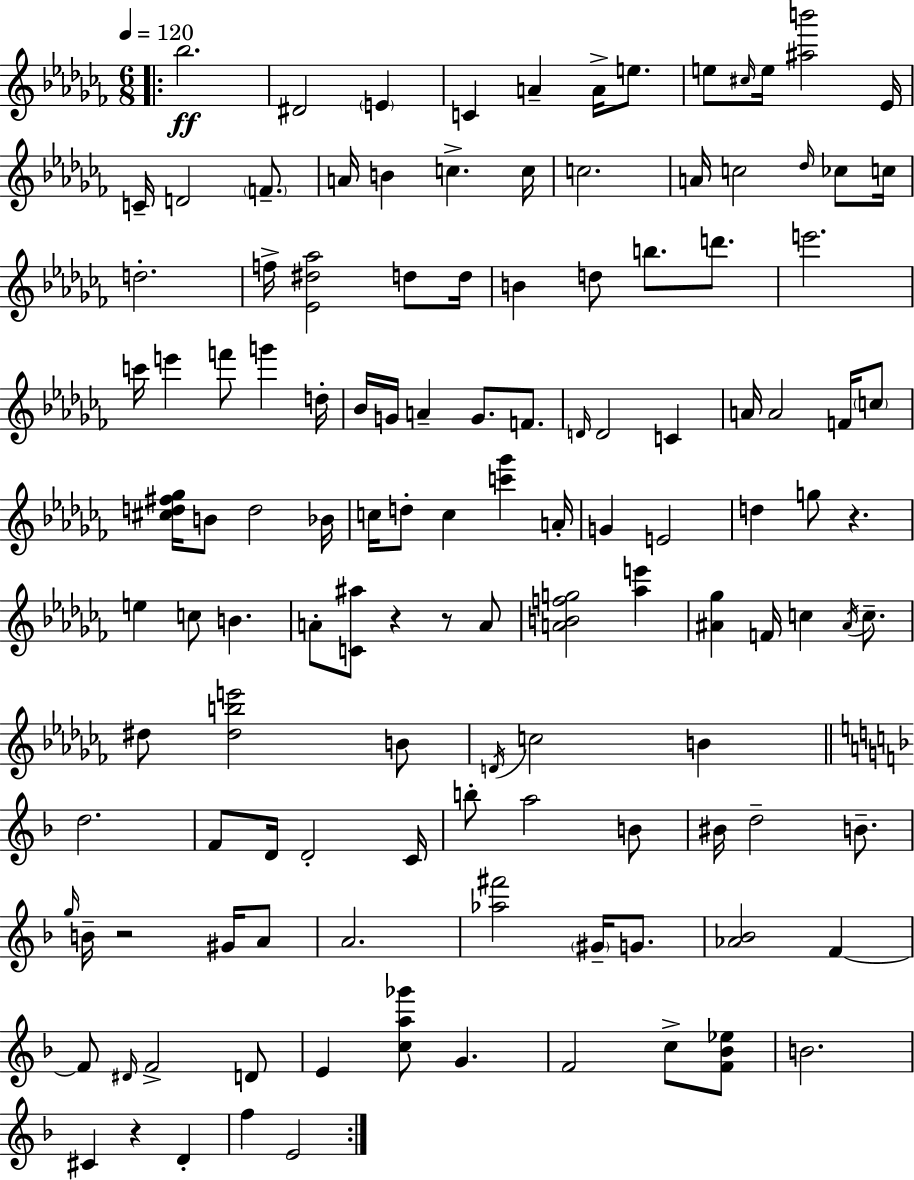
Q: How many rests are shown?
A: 5